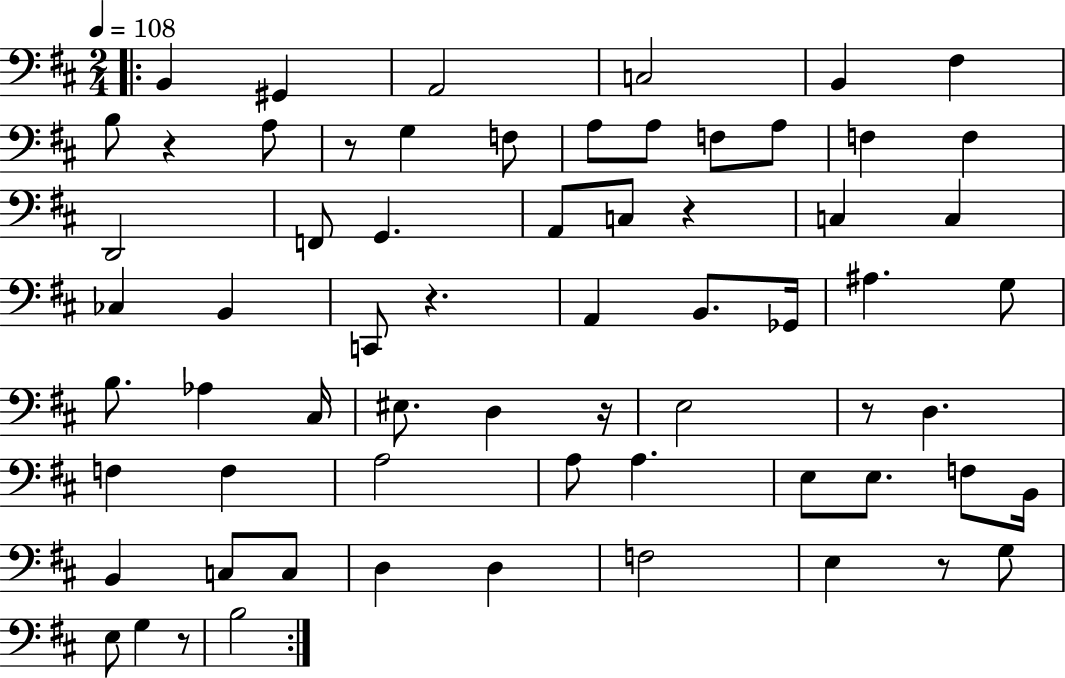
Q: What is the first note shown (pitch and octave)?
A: B2